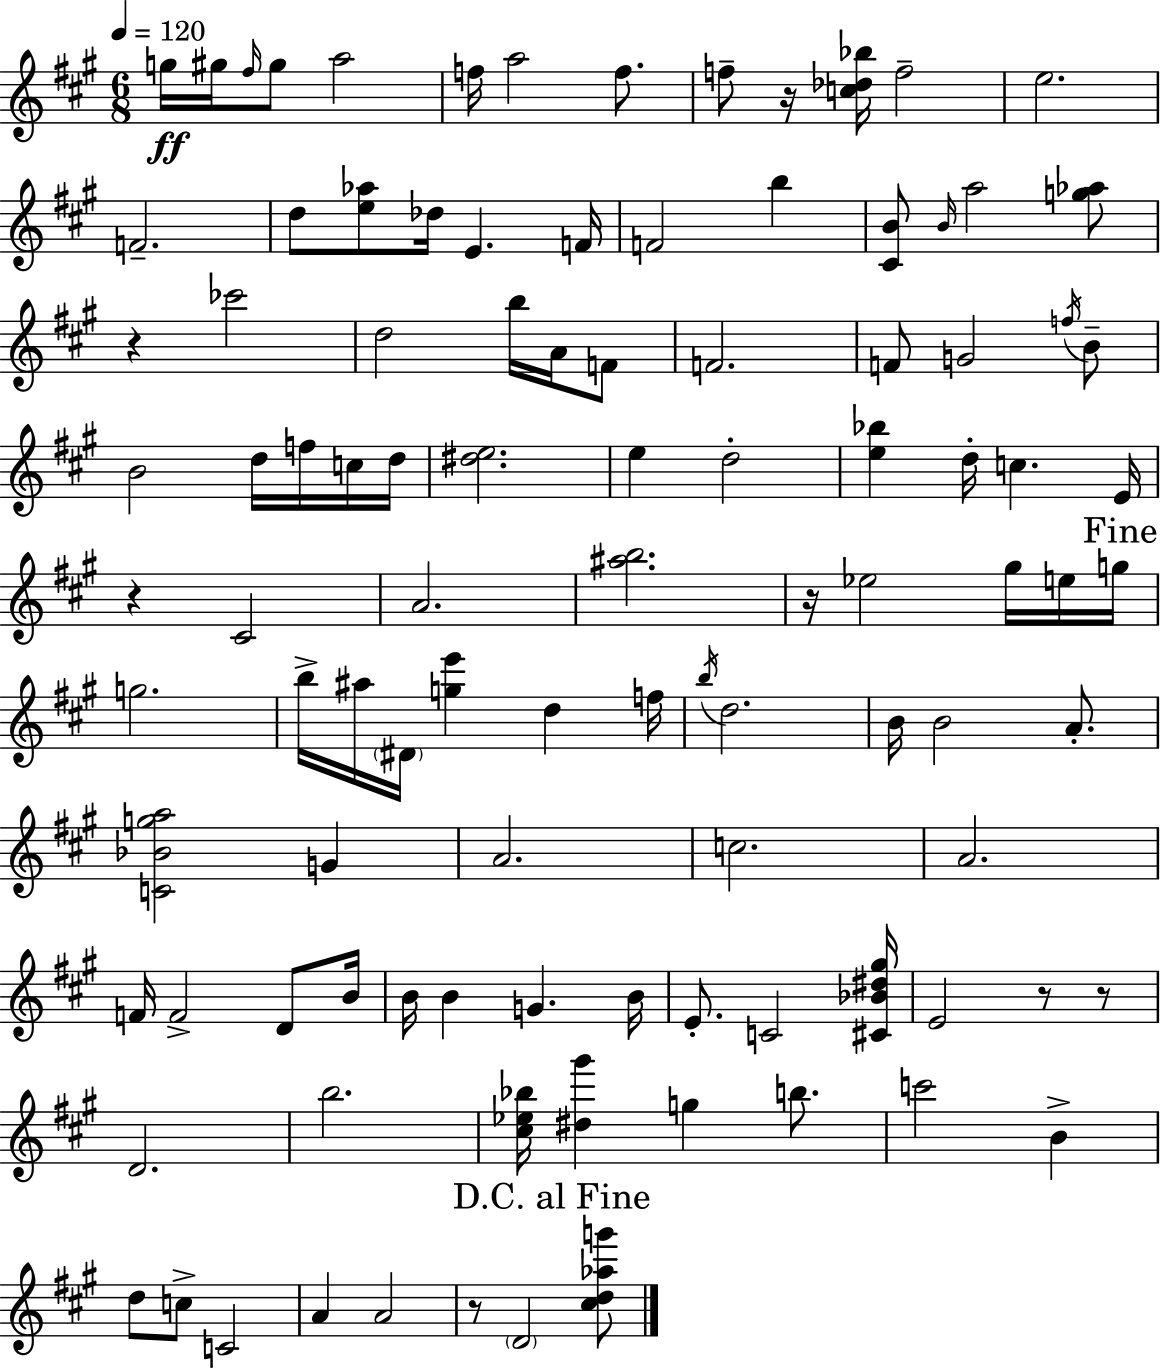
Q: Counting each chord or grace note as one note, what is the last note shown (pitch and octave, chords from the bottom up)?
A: [C#5,D5,Ab5,G6]